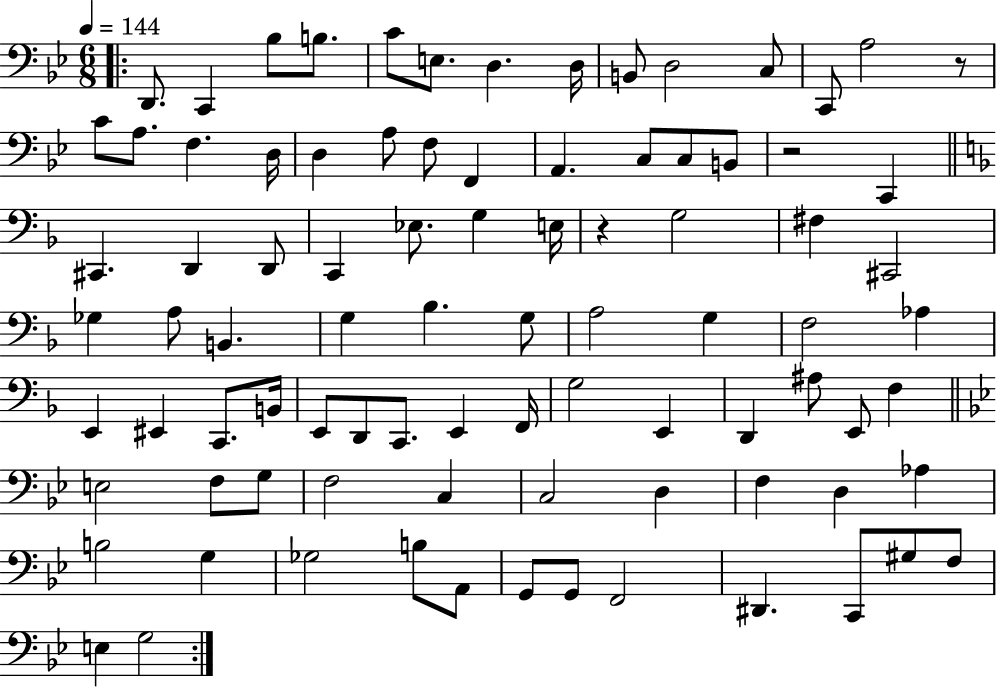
D2/e. C2/q Bb3/e B3/e. C4/e E3/e. D3/q. D3/s B2/e D3/h C3/e C2/e A3/h R/e C4/e A3/e. F3/q. D3/s D3/q A3/e F3/e F2/q A2/q. C3/e C3/e B2/e R/h C2/q C#2/q. D2/q D2/e C2/q Eb3/e. G3/q E3/s R/q G3/h F#3/q C#2/h Gb3/q A3/e B2/q. G3/q Bb3/q. G3/e A3/h G3/q F3/h Ab3/q E2/q E#2/q C2/e. B2/s E2/e D2/e C2/e. E2/q F2/s G3/h E2/q D2/q A#3/e E2/e F3/q E3/h F3/e G3/e F3/h C3/q C3/h D3/q F3/q D3/q Ab3/q B3/h G3/q Gb3/h B3/e A2/e G2/e G2/e F2/h D#2/q. C2/e G#3/e F3/e E3/q G3/h